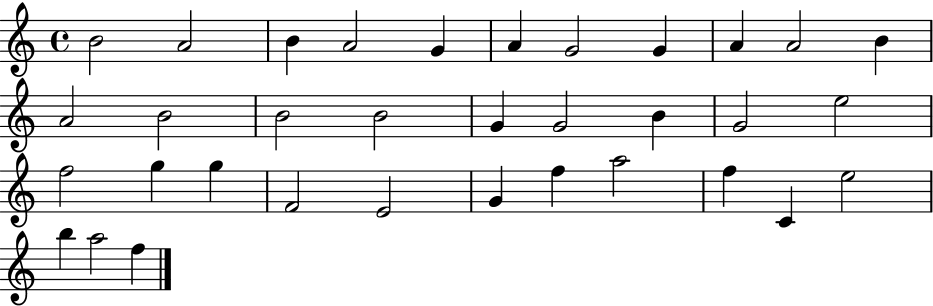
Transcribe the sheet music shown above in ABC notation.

X:1
T:
M:C
L:1/8
K:C
B4 A4 | B2 A4 G2 | A2 G4 G2 | A2 A4 B2 |
A4 B4 | B4 B4 | G2 G4 B2 | G4 e4 |
f4 g2 g2 | F4 E4 | G2 f2 a4 | f2 C2 e4 |
b2 a4 f2 |]